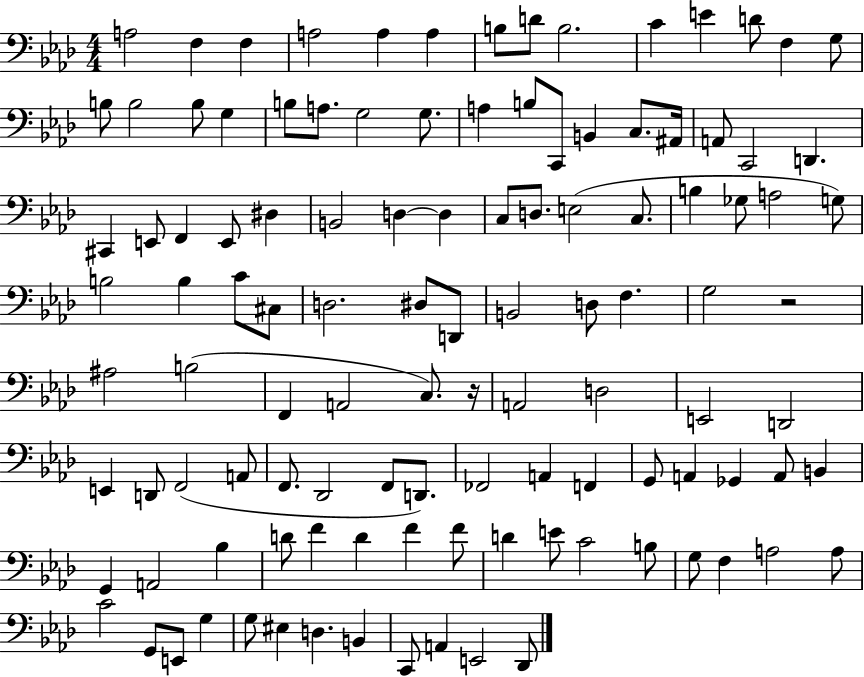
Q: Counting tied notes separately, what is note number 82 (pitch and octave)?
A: A2